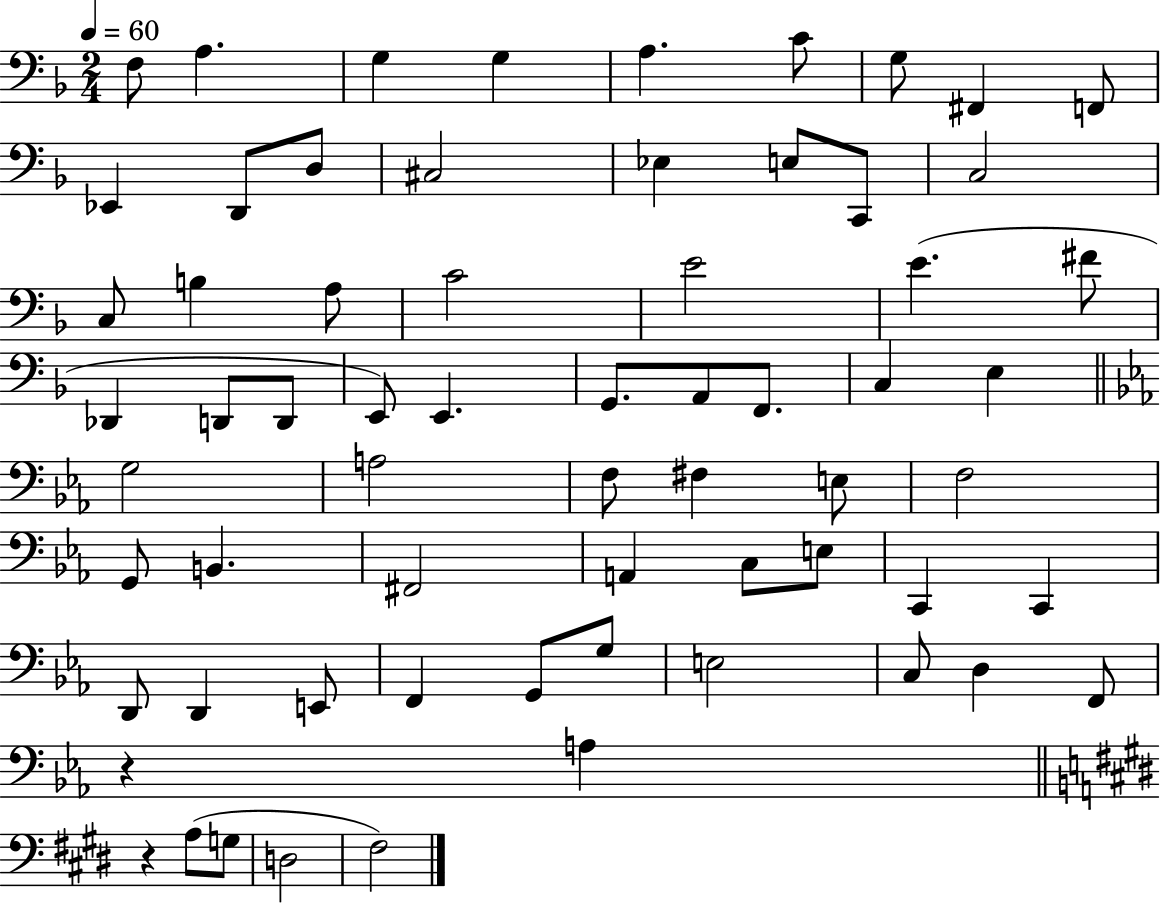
F3/e A3/q. G3/q G3/q A3/q. C4/e G3/e F#2/q F2/e Eb2/q D2/e D3/e C#3/h Eb3/q E3/e C2/e C3/h C3/e B3/q A3/e C4/h E4/h E4/q. F#4/e Db2/q D2/e D2/e E2/e E2/q. G2/e. A2/e F2/e. C3/q E3/q G3/h A3/h F3/e F#3/q E3/e F3/h G2/e B2/q. F#2/h A2/q C3/e E3/e C2/q C2/q D2/e D2/q E2/e F2/q G2/e G3/e E3/h C3/e D3/q F2/e R/q A3/q R/q A3/e G3/e D3/h F#3/h